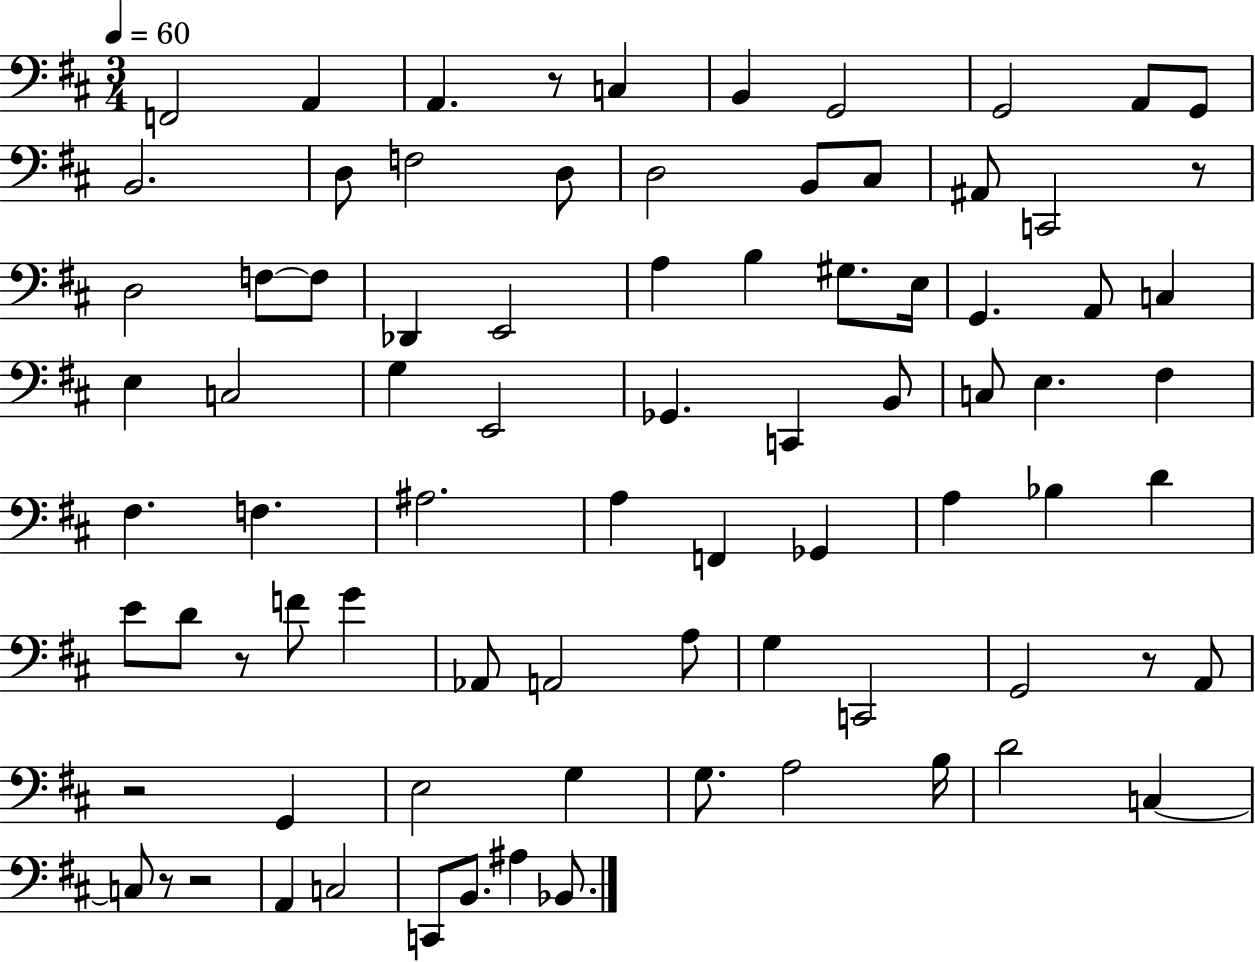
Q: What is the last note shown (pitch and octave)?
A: Bb2